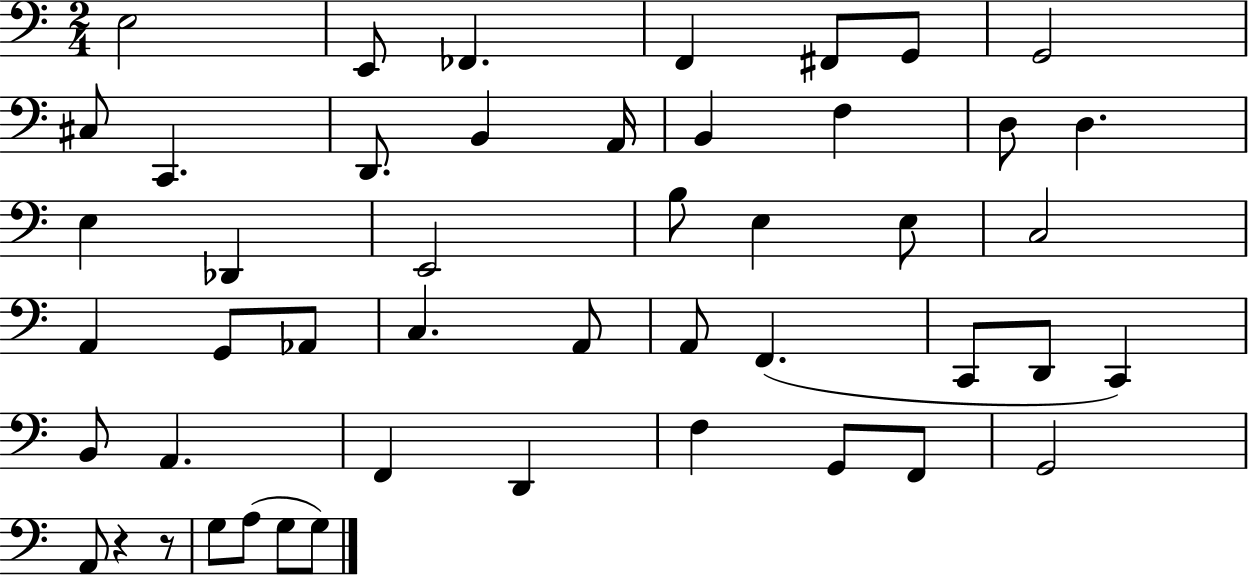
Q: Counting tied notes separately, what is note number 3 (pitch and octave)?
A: Fb2